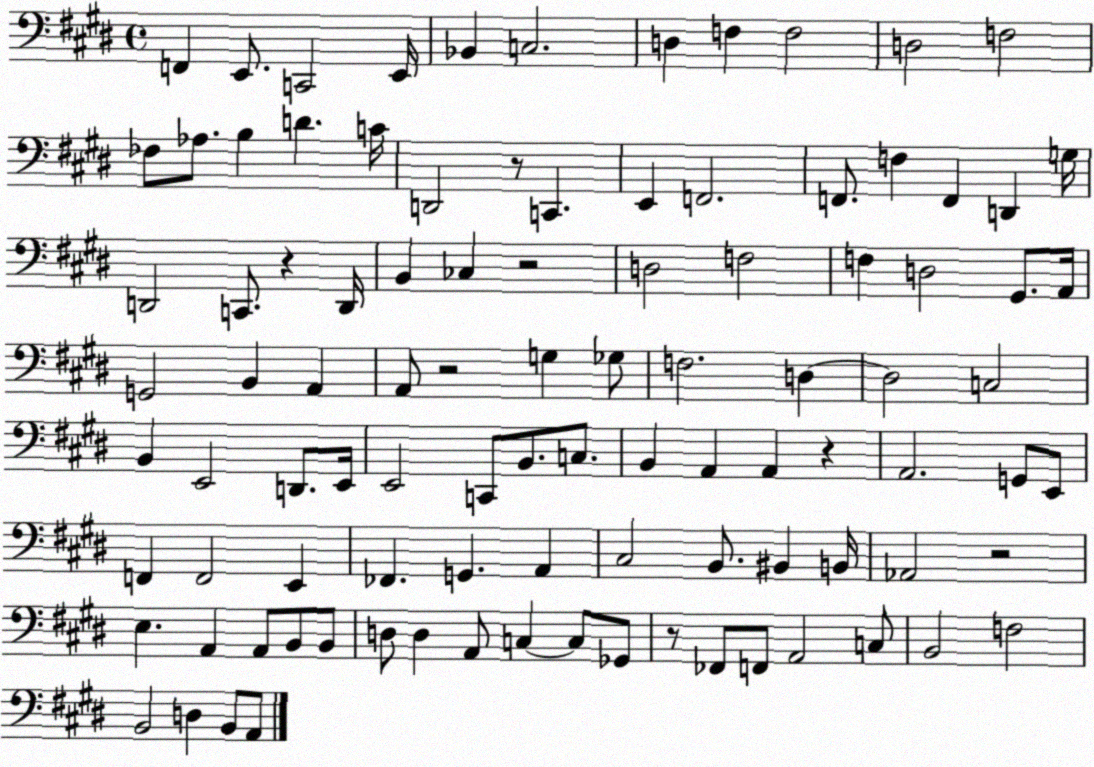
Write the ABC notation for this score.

X:1
T:
M:C
L:1/8
K:E clef=bass
=F,,2 E,,3/2 =C,,4 E,,/2 | _B,,2 =C,6 | =D,2 =F,2 =F,4 | =D,4 =F,4 |
_F, _A,3/2 B,2 =D3 =C/2 | =D,,4 z =C,,3 | E,,2 =F,,6 | =F,,3/2 =F,2 =F,,2 =D,,2 =G,/2 |
=D,,4 =C,,3/2 z2 =D,,/2 | B,,2 _C,2 z4 | =D,4 =F,4 | =F,2 =D,4 G,,3/2 A,,/2 |
=G,,4 B,,2 A,,2 | A,, z4 =G,2 _G, | =F,6 =D,2- | =D,4 =C,4 |
B,,2 E,,4 =D,,3/2 E,,/2 | E,,4 =C,, B,,3/2 =C,3/2 | B,,2 A,,2 A,,2 z2 | A,,6 =G,, E,, |
=F,,2 =F,,4 E,,2 | _F,,3 =G,,3 A,,2 | C,4 B,,3/2 ^B,,2 =B,,/2 | _A,,4 z4 |
E,3 A,,2 A,, B,, B,, | =D, =D,2 A,, =C,2- =C, _G,, | z _F,, =F,, A,,4 =C, | B,,4 =F,4 |
B,,4 =D,2 B,, A,, |]